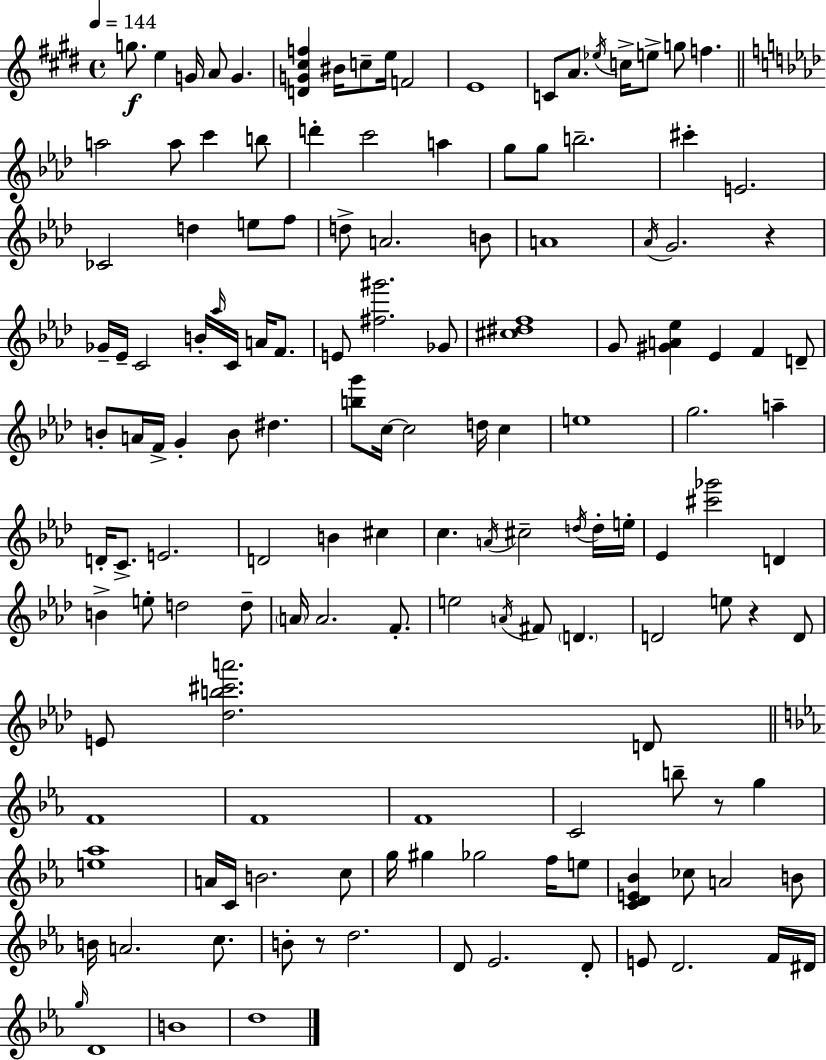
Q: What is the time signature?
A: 4/4